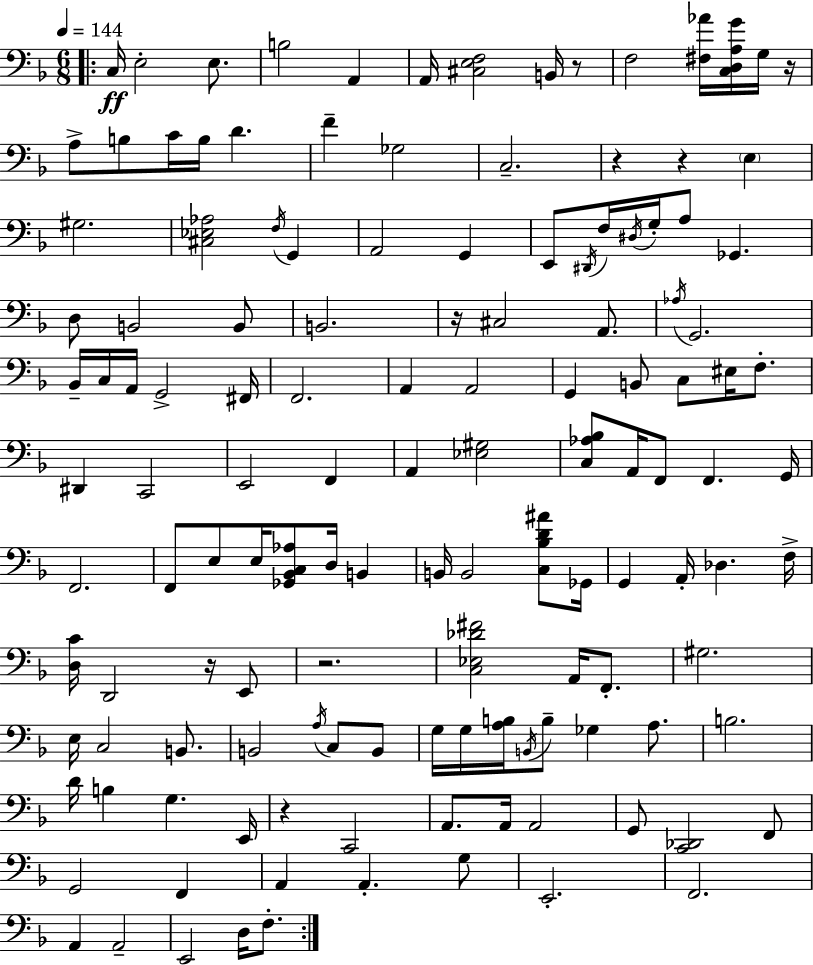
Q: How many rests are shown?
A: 8